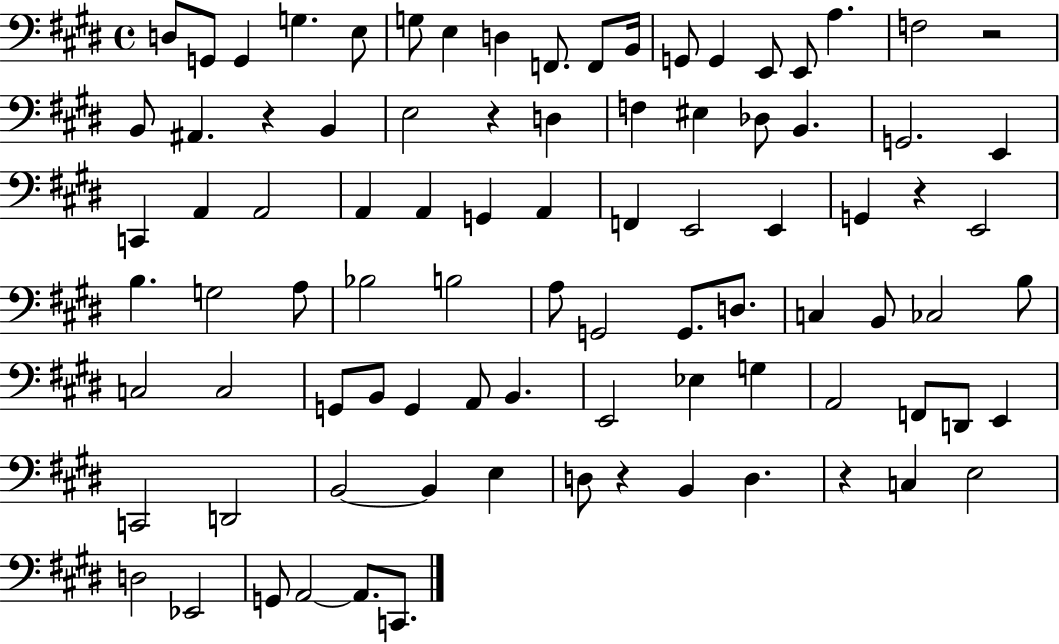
X:1
T:
M:C
L:1/8
K:E clef=bass
=D, =G,, =G,,2 =G,3 E, | =G, E,2 =D,2 =F,,3/2 =F,, B,,/2 | =G,, =G,,2 E,, E,, A,3 | =F,4 z4 |
B,, ^A,,3 z2 B,,2 | E,4 z2 =D,2 | =F,2 ^E,2 _D, B,,3 | =G,,6 E,,2 |
=C,,2 A,,2 A,,4 | A,,2 A,,2 =G,,2 A,,2 | =F,,2 E,,4 E,,2 | =G,,2 z2 E,,4 |
B,3 =G,4 A, | _B,4 =B,4 | A, =G,,4 =G,,3/2 =D,3/2 | =C,2 B,, _C,4 B, |
=C,4 =C,4 | =G,, B,, =G,,2 A,, B,,3 | E,,4 _E,2 =G,2 | A,,4 =F,, =D,, E,,2 |
=C,,4 =D,,4 | B,,4- B,,2 E,2 | =D, z2 B,,2 =D,3 | z2 =C,2 E,4 |
=D,4 _E,,4 | =G,, A,,4- A,,3/2 =C,,3/2 |]